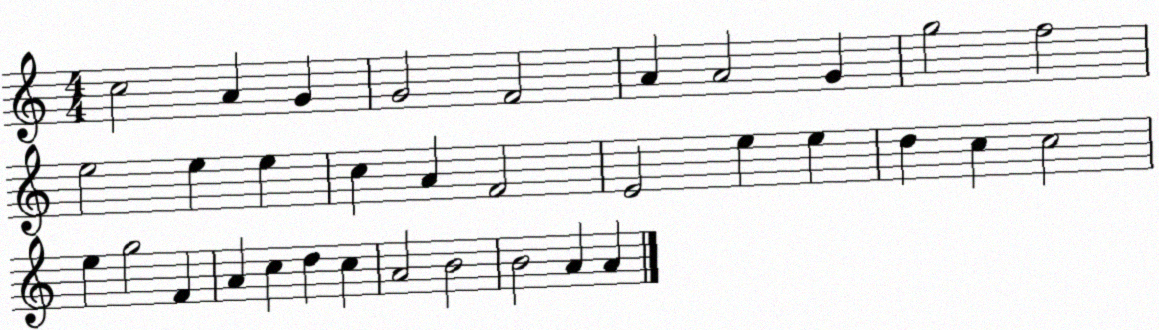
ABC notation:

X:1
T:
M:4/4
L:1/8
K:C
c4 A2 G2 | G4 F4 | A2 A4 G2 | g4 f4 |
e4 e2 e2 | c2 A2 F4 | E4 e2 e2 | d2 c2 c4 |
e2 g4 F2 | A2 c2 d2 c2 | A4 B4 | B4 A2 A2 |]